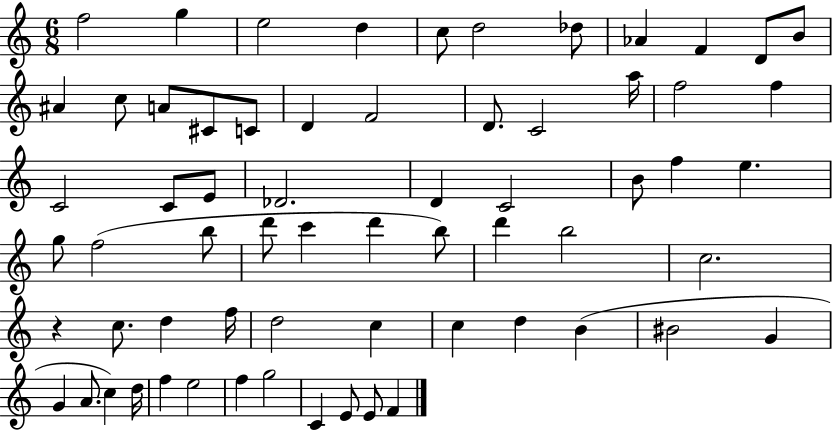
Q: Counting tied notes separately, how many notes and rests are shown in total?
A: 65